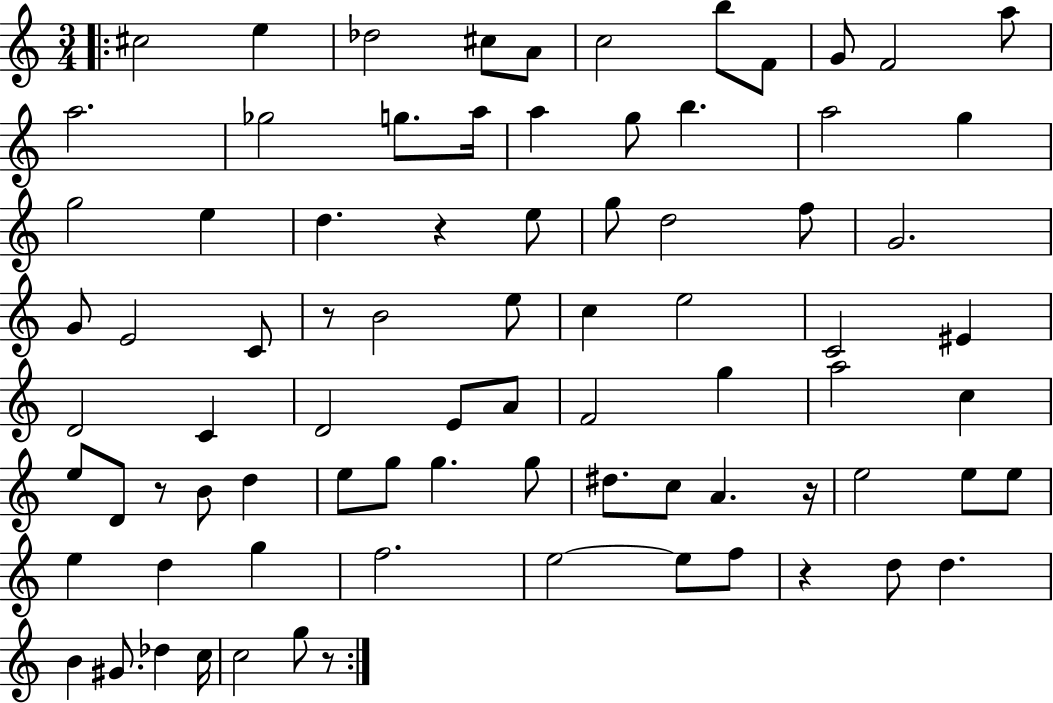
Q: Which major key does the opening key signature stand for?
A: C major